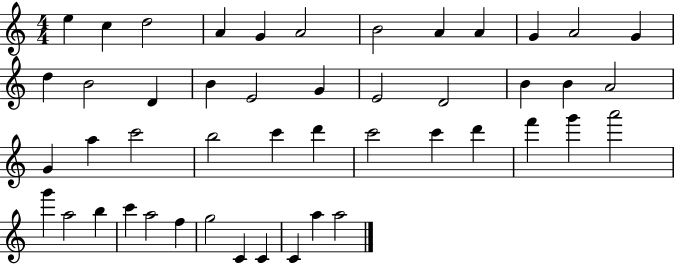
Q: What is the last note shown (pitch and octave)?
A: A5